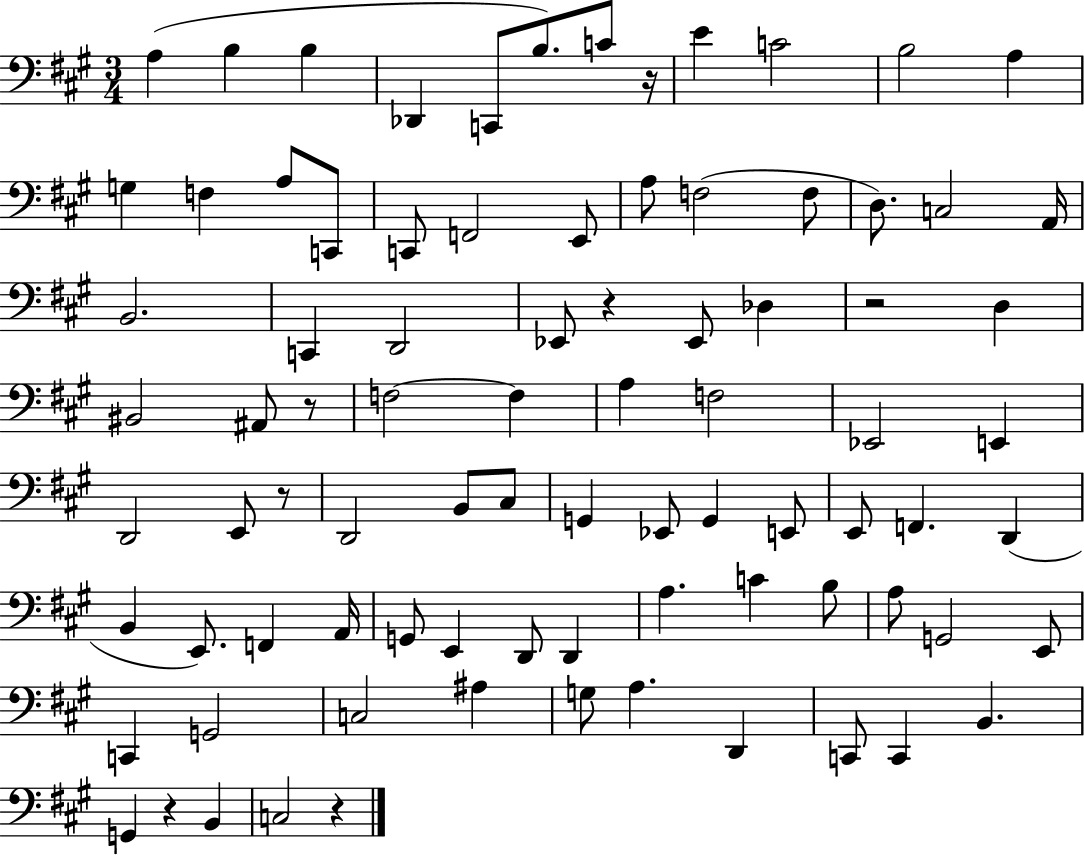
A3/q B3/q B3/q Db2/q C2/e B3/e. C4/e R/s E4/q C4/h B3/h A3/q G3/q F3/q A3/e C2/e C2/e F2/h E2/e A3/e F3/h F3/e D3/e. C3/h A2/s B2/h. C2/q D2/h Eb2/e R/q Eb2/e Db3/q R/h D3/q B#2/h A#2/e R/e F3/h F3/q A3/q F3/h Eb2/h E2/q D2/h E2/e R/e D2/h B2/e C#3/e G2/q Eb2/e G2/q E2/e E2/e F2/q. D2/q B2/q E2/e. F2/q A2/s G2/e E2/q D2/e D2/q A3/q. C4/q B3/e A3/e G2/h E2/e C2/q G2/h C3/h A#3/q G3/e A3/q. D2/q C2/e C2/q B2/q. G2/q R/q B2/q C3/h R/q